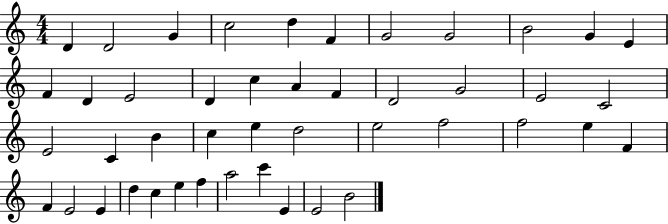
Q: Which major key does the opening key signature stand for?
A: C major